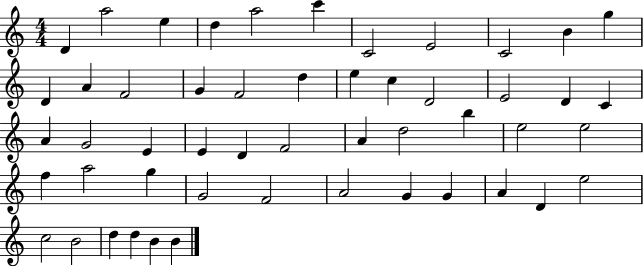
X:1
T:
M:4/4
L:1/8
K:C
D2 a4 e2 | d2 a4 c'2 | C4 E4 | C4 B2 g2 |
D2 A2 F4 | G2 F4 d2 | e2 c2 D4 | E4 D2 C2 |
A2 G4 E2 | E2 D2 F4 | A2 d4 b2 | e4 e4 |
f2 a4 g2 | G4 F4 | A4 G2 G2 | A2 D2 e4 |
c4 B4 | d2 d2 B2 B2 |]